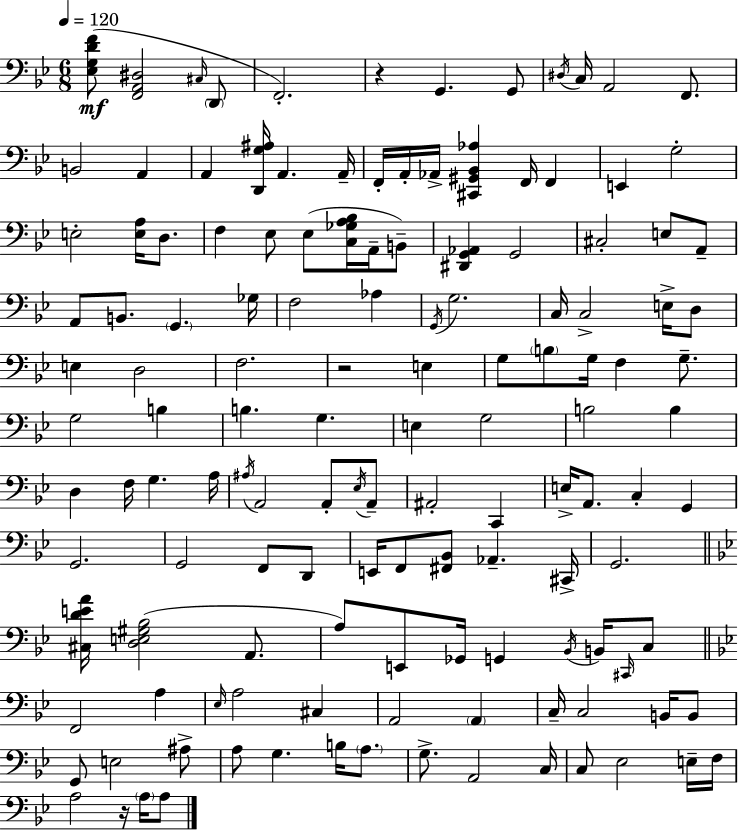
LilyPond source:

{
  \clef bass
  \numericTimeSignature
  \time 6/8
  \key g \minor
  \tempo 4 = 120
  <ees g d' f'>8(\mf <f, a, dis>2 \grace { cis16 } \parenthesize d,8 | f,2.-.) | r4 g,4. g,8 | \acciaccatura { dis16 } c16 a,2 f,8. | \break b,2 a,4 | a,4 <d, g ais>16 a,4. a,16-- | f,16-. a,16-. aes,16-> <cis, gis, bes, aes>4 f,16 f,4 | e,4 g2-. | \break e2-. <e a>16 d8. | f4 ees8 ees8( <c ges a bes>16 a,16-- b,8--) | <dis, g, aes,>4 g,2 | cis2-. e8 a,8-- | \break a,8 b,8. \parenthesize g,4. ges16 | f2 aes4 | \acciaccatura { g,16 } g2. | c16 c2-> e16-> d8 | \break e4 d2 | f2. | r2 e4 | g8 \parenthesize b8 g16 f4 g8.-- | \break g2 b4 | b4. g4. | e4 g2 | b2 b4 | \break d4 f16 g4. a16 | \acciaccatura { ais16 } a,2 a,8-. \acciaccatura { ees16 } a,8-- | ais,2-. c,4 | e16-> a,8. c4-. g,4 | \break g,2. | g,2 f,8 d,8 | e,16 f,8 <fis, bes,>8 aes,4.-- cis,16-> | g,2. | \break \bar "||" \break \key bes \major <cis d' e' a'>16 <d e gis bes>2( a,8. | a8) e,8 ges,16 g,4 \acciaccatura { bes,16 } b,16 \grace { cis,16 } c8 | \bar "||" \break \key bes \major f,2 a4 | \grace { ees16 } a2 cis4 | a,2 \parenthesize a,4 | c16-- c2 b,16 b,8 | \break g,8 e2 ais8-> | a8 g4. b16 \parenthesize a8. | g8.-> a,2 c16 | c8 ees2 e16-- f16 | \break a2 r16 \parenthesize a16 a8 | \bar "|."
}